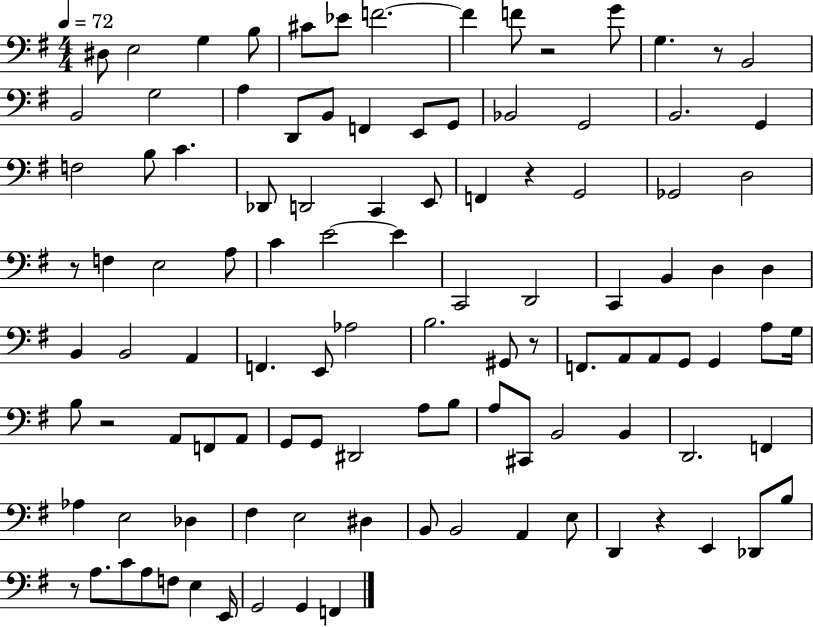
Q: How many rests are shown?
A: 8